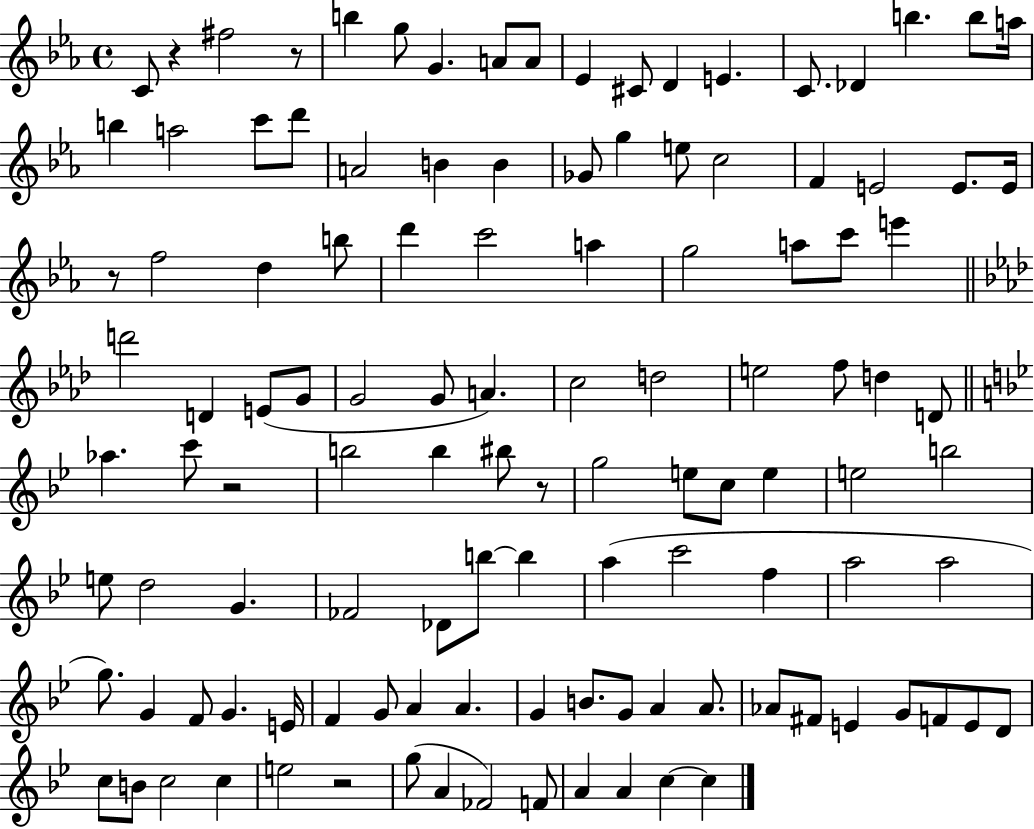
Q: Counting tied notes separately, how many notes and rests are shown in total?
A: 117